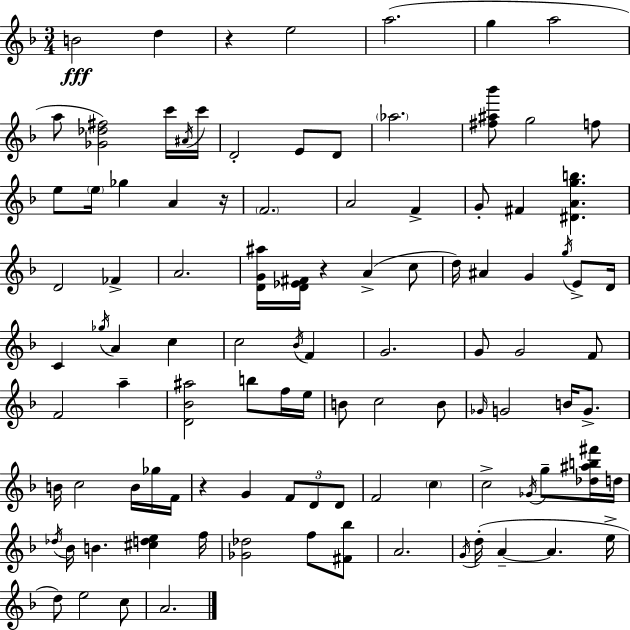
B4/h D5/q R/q E5/h A5/h. G5/q A5/h A5/e [Gb4,Db5,F#5]/h C6/s {A#4/s} C6/s D4/h E4/e D4/e Ab5/h. [F#5,A#5,Bb6]/e G5/h F5/e E5/e E5/s Gb5/q A4/q R/s F4/h. A4/h F4/q G4/e F#4/q [D#4,A4,G5,B5]/q. D4/h Fb4/q A4/h. [D4,G4,A#5]/s [D4,Eb4,F#4]/s R/q A4/q C5/e D5/s A#4/q G4/q {G5/s} E4/e D4/s C4/q {Gb5/s} A4/q C5/q C5/h {Bb4/s} F4/q G4/h. G4/e G4/h F4/e F4/h A5/q [D4,Bb4,A#5]/h B5/e F5/s E5/s B4/e C5/h B4/e {Gb4/s} G4/h B4/s G4/e. B4/s C5/h B4/s Gb5/s F4/s R/q G4/q 3(F4/e D4/e D4/e) F4/h C5/q C5/h {Gb4/s} G5/e [Db5,A#5,B5,F#6]/s D5/s {Db5/s} Bb4/s B4/q. [C#5,D5,E5]/q F5/s [Gb4,Db5]/h F5/e [F#4,Bb5]/e A4/h. {G4/s} D5/s A4/q A4/q. E5/s D5/e E5/h C5/e A4/h.